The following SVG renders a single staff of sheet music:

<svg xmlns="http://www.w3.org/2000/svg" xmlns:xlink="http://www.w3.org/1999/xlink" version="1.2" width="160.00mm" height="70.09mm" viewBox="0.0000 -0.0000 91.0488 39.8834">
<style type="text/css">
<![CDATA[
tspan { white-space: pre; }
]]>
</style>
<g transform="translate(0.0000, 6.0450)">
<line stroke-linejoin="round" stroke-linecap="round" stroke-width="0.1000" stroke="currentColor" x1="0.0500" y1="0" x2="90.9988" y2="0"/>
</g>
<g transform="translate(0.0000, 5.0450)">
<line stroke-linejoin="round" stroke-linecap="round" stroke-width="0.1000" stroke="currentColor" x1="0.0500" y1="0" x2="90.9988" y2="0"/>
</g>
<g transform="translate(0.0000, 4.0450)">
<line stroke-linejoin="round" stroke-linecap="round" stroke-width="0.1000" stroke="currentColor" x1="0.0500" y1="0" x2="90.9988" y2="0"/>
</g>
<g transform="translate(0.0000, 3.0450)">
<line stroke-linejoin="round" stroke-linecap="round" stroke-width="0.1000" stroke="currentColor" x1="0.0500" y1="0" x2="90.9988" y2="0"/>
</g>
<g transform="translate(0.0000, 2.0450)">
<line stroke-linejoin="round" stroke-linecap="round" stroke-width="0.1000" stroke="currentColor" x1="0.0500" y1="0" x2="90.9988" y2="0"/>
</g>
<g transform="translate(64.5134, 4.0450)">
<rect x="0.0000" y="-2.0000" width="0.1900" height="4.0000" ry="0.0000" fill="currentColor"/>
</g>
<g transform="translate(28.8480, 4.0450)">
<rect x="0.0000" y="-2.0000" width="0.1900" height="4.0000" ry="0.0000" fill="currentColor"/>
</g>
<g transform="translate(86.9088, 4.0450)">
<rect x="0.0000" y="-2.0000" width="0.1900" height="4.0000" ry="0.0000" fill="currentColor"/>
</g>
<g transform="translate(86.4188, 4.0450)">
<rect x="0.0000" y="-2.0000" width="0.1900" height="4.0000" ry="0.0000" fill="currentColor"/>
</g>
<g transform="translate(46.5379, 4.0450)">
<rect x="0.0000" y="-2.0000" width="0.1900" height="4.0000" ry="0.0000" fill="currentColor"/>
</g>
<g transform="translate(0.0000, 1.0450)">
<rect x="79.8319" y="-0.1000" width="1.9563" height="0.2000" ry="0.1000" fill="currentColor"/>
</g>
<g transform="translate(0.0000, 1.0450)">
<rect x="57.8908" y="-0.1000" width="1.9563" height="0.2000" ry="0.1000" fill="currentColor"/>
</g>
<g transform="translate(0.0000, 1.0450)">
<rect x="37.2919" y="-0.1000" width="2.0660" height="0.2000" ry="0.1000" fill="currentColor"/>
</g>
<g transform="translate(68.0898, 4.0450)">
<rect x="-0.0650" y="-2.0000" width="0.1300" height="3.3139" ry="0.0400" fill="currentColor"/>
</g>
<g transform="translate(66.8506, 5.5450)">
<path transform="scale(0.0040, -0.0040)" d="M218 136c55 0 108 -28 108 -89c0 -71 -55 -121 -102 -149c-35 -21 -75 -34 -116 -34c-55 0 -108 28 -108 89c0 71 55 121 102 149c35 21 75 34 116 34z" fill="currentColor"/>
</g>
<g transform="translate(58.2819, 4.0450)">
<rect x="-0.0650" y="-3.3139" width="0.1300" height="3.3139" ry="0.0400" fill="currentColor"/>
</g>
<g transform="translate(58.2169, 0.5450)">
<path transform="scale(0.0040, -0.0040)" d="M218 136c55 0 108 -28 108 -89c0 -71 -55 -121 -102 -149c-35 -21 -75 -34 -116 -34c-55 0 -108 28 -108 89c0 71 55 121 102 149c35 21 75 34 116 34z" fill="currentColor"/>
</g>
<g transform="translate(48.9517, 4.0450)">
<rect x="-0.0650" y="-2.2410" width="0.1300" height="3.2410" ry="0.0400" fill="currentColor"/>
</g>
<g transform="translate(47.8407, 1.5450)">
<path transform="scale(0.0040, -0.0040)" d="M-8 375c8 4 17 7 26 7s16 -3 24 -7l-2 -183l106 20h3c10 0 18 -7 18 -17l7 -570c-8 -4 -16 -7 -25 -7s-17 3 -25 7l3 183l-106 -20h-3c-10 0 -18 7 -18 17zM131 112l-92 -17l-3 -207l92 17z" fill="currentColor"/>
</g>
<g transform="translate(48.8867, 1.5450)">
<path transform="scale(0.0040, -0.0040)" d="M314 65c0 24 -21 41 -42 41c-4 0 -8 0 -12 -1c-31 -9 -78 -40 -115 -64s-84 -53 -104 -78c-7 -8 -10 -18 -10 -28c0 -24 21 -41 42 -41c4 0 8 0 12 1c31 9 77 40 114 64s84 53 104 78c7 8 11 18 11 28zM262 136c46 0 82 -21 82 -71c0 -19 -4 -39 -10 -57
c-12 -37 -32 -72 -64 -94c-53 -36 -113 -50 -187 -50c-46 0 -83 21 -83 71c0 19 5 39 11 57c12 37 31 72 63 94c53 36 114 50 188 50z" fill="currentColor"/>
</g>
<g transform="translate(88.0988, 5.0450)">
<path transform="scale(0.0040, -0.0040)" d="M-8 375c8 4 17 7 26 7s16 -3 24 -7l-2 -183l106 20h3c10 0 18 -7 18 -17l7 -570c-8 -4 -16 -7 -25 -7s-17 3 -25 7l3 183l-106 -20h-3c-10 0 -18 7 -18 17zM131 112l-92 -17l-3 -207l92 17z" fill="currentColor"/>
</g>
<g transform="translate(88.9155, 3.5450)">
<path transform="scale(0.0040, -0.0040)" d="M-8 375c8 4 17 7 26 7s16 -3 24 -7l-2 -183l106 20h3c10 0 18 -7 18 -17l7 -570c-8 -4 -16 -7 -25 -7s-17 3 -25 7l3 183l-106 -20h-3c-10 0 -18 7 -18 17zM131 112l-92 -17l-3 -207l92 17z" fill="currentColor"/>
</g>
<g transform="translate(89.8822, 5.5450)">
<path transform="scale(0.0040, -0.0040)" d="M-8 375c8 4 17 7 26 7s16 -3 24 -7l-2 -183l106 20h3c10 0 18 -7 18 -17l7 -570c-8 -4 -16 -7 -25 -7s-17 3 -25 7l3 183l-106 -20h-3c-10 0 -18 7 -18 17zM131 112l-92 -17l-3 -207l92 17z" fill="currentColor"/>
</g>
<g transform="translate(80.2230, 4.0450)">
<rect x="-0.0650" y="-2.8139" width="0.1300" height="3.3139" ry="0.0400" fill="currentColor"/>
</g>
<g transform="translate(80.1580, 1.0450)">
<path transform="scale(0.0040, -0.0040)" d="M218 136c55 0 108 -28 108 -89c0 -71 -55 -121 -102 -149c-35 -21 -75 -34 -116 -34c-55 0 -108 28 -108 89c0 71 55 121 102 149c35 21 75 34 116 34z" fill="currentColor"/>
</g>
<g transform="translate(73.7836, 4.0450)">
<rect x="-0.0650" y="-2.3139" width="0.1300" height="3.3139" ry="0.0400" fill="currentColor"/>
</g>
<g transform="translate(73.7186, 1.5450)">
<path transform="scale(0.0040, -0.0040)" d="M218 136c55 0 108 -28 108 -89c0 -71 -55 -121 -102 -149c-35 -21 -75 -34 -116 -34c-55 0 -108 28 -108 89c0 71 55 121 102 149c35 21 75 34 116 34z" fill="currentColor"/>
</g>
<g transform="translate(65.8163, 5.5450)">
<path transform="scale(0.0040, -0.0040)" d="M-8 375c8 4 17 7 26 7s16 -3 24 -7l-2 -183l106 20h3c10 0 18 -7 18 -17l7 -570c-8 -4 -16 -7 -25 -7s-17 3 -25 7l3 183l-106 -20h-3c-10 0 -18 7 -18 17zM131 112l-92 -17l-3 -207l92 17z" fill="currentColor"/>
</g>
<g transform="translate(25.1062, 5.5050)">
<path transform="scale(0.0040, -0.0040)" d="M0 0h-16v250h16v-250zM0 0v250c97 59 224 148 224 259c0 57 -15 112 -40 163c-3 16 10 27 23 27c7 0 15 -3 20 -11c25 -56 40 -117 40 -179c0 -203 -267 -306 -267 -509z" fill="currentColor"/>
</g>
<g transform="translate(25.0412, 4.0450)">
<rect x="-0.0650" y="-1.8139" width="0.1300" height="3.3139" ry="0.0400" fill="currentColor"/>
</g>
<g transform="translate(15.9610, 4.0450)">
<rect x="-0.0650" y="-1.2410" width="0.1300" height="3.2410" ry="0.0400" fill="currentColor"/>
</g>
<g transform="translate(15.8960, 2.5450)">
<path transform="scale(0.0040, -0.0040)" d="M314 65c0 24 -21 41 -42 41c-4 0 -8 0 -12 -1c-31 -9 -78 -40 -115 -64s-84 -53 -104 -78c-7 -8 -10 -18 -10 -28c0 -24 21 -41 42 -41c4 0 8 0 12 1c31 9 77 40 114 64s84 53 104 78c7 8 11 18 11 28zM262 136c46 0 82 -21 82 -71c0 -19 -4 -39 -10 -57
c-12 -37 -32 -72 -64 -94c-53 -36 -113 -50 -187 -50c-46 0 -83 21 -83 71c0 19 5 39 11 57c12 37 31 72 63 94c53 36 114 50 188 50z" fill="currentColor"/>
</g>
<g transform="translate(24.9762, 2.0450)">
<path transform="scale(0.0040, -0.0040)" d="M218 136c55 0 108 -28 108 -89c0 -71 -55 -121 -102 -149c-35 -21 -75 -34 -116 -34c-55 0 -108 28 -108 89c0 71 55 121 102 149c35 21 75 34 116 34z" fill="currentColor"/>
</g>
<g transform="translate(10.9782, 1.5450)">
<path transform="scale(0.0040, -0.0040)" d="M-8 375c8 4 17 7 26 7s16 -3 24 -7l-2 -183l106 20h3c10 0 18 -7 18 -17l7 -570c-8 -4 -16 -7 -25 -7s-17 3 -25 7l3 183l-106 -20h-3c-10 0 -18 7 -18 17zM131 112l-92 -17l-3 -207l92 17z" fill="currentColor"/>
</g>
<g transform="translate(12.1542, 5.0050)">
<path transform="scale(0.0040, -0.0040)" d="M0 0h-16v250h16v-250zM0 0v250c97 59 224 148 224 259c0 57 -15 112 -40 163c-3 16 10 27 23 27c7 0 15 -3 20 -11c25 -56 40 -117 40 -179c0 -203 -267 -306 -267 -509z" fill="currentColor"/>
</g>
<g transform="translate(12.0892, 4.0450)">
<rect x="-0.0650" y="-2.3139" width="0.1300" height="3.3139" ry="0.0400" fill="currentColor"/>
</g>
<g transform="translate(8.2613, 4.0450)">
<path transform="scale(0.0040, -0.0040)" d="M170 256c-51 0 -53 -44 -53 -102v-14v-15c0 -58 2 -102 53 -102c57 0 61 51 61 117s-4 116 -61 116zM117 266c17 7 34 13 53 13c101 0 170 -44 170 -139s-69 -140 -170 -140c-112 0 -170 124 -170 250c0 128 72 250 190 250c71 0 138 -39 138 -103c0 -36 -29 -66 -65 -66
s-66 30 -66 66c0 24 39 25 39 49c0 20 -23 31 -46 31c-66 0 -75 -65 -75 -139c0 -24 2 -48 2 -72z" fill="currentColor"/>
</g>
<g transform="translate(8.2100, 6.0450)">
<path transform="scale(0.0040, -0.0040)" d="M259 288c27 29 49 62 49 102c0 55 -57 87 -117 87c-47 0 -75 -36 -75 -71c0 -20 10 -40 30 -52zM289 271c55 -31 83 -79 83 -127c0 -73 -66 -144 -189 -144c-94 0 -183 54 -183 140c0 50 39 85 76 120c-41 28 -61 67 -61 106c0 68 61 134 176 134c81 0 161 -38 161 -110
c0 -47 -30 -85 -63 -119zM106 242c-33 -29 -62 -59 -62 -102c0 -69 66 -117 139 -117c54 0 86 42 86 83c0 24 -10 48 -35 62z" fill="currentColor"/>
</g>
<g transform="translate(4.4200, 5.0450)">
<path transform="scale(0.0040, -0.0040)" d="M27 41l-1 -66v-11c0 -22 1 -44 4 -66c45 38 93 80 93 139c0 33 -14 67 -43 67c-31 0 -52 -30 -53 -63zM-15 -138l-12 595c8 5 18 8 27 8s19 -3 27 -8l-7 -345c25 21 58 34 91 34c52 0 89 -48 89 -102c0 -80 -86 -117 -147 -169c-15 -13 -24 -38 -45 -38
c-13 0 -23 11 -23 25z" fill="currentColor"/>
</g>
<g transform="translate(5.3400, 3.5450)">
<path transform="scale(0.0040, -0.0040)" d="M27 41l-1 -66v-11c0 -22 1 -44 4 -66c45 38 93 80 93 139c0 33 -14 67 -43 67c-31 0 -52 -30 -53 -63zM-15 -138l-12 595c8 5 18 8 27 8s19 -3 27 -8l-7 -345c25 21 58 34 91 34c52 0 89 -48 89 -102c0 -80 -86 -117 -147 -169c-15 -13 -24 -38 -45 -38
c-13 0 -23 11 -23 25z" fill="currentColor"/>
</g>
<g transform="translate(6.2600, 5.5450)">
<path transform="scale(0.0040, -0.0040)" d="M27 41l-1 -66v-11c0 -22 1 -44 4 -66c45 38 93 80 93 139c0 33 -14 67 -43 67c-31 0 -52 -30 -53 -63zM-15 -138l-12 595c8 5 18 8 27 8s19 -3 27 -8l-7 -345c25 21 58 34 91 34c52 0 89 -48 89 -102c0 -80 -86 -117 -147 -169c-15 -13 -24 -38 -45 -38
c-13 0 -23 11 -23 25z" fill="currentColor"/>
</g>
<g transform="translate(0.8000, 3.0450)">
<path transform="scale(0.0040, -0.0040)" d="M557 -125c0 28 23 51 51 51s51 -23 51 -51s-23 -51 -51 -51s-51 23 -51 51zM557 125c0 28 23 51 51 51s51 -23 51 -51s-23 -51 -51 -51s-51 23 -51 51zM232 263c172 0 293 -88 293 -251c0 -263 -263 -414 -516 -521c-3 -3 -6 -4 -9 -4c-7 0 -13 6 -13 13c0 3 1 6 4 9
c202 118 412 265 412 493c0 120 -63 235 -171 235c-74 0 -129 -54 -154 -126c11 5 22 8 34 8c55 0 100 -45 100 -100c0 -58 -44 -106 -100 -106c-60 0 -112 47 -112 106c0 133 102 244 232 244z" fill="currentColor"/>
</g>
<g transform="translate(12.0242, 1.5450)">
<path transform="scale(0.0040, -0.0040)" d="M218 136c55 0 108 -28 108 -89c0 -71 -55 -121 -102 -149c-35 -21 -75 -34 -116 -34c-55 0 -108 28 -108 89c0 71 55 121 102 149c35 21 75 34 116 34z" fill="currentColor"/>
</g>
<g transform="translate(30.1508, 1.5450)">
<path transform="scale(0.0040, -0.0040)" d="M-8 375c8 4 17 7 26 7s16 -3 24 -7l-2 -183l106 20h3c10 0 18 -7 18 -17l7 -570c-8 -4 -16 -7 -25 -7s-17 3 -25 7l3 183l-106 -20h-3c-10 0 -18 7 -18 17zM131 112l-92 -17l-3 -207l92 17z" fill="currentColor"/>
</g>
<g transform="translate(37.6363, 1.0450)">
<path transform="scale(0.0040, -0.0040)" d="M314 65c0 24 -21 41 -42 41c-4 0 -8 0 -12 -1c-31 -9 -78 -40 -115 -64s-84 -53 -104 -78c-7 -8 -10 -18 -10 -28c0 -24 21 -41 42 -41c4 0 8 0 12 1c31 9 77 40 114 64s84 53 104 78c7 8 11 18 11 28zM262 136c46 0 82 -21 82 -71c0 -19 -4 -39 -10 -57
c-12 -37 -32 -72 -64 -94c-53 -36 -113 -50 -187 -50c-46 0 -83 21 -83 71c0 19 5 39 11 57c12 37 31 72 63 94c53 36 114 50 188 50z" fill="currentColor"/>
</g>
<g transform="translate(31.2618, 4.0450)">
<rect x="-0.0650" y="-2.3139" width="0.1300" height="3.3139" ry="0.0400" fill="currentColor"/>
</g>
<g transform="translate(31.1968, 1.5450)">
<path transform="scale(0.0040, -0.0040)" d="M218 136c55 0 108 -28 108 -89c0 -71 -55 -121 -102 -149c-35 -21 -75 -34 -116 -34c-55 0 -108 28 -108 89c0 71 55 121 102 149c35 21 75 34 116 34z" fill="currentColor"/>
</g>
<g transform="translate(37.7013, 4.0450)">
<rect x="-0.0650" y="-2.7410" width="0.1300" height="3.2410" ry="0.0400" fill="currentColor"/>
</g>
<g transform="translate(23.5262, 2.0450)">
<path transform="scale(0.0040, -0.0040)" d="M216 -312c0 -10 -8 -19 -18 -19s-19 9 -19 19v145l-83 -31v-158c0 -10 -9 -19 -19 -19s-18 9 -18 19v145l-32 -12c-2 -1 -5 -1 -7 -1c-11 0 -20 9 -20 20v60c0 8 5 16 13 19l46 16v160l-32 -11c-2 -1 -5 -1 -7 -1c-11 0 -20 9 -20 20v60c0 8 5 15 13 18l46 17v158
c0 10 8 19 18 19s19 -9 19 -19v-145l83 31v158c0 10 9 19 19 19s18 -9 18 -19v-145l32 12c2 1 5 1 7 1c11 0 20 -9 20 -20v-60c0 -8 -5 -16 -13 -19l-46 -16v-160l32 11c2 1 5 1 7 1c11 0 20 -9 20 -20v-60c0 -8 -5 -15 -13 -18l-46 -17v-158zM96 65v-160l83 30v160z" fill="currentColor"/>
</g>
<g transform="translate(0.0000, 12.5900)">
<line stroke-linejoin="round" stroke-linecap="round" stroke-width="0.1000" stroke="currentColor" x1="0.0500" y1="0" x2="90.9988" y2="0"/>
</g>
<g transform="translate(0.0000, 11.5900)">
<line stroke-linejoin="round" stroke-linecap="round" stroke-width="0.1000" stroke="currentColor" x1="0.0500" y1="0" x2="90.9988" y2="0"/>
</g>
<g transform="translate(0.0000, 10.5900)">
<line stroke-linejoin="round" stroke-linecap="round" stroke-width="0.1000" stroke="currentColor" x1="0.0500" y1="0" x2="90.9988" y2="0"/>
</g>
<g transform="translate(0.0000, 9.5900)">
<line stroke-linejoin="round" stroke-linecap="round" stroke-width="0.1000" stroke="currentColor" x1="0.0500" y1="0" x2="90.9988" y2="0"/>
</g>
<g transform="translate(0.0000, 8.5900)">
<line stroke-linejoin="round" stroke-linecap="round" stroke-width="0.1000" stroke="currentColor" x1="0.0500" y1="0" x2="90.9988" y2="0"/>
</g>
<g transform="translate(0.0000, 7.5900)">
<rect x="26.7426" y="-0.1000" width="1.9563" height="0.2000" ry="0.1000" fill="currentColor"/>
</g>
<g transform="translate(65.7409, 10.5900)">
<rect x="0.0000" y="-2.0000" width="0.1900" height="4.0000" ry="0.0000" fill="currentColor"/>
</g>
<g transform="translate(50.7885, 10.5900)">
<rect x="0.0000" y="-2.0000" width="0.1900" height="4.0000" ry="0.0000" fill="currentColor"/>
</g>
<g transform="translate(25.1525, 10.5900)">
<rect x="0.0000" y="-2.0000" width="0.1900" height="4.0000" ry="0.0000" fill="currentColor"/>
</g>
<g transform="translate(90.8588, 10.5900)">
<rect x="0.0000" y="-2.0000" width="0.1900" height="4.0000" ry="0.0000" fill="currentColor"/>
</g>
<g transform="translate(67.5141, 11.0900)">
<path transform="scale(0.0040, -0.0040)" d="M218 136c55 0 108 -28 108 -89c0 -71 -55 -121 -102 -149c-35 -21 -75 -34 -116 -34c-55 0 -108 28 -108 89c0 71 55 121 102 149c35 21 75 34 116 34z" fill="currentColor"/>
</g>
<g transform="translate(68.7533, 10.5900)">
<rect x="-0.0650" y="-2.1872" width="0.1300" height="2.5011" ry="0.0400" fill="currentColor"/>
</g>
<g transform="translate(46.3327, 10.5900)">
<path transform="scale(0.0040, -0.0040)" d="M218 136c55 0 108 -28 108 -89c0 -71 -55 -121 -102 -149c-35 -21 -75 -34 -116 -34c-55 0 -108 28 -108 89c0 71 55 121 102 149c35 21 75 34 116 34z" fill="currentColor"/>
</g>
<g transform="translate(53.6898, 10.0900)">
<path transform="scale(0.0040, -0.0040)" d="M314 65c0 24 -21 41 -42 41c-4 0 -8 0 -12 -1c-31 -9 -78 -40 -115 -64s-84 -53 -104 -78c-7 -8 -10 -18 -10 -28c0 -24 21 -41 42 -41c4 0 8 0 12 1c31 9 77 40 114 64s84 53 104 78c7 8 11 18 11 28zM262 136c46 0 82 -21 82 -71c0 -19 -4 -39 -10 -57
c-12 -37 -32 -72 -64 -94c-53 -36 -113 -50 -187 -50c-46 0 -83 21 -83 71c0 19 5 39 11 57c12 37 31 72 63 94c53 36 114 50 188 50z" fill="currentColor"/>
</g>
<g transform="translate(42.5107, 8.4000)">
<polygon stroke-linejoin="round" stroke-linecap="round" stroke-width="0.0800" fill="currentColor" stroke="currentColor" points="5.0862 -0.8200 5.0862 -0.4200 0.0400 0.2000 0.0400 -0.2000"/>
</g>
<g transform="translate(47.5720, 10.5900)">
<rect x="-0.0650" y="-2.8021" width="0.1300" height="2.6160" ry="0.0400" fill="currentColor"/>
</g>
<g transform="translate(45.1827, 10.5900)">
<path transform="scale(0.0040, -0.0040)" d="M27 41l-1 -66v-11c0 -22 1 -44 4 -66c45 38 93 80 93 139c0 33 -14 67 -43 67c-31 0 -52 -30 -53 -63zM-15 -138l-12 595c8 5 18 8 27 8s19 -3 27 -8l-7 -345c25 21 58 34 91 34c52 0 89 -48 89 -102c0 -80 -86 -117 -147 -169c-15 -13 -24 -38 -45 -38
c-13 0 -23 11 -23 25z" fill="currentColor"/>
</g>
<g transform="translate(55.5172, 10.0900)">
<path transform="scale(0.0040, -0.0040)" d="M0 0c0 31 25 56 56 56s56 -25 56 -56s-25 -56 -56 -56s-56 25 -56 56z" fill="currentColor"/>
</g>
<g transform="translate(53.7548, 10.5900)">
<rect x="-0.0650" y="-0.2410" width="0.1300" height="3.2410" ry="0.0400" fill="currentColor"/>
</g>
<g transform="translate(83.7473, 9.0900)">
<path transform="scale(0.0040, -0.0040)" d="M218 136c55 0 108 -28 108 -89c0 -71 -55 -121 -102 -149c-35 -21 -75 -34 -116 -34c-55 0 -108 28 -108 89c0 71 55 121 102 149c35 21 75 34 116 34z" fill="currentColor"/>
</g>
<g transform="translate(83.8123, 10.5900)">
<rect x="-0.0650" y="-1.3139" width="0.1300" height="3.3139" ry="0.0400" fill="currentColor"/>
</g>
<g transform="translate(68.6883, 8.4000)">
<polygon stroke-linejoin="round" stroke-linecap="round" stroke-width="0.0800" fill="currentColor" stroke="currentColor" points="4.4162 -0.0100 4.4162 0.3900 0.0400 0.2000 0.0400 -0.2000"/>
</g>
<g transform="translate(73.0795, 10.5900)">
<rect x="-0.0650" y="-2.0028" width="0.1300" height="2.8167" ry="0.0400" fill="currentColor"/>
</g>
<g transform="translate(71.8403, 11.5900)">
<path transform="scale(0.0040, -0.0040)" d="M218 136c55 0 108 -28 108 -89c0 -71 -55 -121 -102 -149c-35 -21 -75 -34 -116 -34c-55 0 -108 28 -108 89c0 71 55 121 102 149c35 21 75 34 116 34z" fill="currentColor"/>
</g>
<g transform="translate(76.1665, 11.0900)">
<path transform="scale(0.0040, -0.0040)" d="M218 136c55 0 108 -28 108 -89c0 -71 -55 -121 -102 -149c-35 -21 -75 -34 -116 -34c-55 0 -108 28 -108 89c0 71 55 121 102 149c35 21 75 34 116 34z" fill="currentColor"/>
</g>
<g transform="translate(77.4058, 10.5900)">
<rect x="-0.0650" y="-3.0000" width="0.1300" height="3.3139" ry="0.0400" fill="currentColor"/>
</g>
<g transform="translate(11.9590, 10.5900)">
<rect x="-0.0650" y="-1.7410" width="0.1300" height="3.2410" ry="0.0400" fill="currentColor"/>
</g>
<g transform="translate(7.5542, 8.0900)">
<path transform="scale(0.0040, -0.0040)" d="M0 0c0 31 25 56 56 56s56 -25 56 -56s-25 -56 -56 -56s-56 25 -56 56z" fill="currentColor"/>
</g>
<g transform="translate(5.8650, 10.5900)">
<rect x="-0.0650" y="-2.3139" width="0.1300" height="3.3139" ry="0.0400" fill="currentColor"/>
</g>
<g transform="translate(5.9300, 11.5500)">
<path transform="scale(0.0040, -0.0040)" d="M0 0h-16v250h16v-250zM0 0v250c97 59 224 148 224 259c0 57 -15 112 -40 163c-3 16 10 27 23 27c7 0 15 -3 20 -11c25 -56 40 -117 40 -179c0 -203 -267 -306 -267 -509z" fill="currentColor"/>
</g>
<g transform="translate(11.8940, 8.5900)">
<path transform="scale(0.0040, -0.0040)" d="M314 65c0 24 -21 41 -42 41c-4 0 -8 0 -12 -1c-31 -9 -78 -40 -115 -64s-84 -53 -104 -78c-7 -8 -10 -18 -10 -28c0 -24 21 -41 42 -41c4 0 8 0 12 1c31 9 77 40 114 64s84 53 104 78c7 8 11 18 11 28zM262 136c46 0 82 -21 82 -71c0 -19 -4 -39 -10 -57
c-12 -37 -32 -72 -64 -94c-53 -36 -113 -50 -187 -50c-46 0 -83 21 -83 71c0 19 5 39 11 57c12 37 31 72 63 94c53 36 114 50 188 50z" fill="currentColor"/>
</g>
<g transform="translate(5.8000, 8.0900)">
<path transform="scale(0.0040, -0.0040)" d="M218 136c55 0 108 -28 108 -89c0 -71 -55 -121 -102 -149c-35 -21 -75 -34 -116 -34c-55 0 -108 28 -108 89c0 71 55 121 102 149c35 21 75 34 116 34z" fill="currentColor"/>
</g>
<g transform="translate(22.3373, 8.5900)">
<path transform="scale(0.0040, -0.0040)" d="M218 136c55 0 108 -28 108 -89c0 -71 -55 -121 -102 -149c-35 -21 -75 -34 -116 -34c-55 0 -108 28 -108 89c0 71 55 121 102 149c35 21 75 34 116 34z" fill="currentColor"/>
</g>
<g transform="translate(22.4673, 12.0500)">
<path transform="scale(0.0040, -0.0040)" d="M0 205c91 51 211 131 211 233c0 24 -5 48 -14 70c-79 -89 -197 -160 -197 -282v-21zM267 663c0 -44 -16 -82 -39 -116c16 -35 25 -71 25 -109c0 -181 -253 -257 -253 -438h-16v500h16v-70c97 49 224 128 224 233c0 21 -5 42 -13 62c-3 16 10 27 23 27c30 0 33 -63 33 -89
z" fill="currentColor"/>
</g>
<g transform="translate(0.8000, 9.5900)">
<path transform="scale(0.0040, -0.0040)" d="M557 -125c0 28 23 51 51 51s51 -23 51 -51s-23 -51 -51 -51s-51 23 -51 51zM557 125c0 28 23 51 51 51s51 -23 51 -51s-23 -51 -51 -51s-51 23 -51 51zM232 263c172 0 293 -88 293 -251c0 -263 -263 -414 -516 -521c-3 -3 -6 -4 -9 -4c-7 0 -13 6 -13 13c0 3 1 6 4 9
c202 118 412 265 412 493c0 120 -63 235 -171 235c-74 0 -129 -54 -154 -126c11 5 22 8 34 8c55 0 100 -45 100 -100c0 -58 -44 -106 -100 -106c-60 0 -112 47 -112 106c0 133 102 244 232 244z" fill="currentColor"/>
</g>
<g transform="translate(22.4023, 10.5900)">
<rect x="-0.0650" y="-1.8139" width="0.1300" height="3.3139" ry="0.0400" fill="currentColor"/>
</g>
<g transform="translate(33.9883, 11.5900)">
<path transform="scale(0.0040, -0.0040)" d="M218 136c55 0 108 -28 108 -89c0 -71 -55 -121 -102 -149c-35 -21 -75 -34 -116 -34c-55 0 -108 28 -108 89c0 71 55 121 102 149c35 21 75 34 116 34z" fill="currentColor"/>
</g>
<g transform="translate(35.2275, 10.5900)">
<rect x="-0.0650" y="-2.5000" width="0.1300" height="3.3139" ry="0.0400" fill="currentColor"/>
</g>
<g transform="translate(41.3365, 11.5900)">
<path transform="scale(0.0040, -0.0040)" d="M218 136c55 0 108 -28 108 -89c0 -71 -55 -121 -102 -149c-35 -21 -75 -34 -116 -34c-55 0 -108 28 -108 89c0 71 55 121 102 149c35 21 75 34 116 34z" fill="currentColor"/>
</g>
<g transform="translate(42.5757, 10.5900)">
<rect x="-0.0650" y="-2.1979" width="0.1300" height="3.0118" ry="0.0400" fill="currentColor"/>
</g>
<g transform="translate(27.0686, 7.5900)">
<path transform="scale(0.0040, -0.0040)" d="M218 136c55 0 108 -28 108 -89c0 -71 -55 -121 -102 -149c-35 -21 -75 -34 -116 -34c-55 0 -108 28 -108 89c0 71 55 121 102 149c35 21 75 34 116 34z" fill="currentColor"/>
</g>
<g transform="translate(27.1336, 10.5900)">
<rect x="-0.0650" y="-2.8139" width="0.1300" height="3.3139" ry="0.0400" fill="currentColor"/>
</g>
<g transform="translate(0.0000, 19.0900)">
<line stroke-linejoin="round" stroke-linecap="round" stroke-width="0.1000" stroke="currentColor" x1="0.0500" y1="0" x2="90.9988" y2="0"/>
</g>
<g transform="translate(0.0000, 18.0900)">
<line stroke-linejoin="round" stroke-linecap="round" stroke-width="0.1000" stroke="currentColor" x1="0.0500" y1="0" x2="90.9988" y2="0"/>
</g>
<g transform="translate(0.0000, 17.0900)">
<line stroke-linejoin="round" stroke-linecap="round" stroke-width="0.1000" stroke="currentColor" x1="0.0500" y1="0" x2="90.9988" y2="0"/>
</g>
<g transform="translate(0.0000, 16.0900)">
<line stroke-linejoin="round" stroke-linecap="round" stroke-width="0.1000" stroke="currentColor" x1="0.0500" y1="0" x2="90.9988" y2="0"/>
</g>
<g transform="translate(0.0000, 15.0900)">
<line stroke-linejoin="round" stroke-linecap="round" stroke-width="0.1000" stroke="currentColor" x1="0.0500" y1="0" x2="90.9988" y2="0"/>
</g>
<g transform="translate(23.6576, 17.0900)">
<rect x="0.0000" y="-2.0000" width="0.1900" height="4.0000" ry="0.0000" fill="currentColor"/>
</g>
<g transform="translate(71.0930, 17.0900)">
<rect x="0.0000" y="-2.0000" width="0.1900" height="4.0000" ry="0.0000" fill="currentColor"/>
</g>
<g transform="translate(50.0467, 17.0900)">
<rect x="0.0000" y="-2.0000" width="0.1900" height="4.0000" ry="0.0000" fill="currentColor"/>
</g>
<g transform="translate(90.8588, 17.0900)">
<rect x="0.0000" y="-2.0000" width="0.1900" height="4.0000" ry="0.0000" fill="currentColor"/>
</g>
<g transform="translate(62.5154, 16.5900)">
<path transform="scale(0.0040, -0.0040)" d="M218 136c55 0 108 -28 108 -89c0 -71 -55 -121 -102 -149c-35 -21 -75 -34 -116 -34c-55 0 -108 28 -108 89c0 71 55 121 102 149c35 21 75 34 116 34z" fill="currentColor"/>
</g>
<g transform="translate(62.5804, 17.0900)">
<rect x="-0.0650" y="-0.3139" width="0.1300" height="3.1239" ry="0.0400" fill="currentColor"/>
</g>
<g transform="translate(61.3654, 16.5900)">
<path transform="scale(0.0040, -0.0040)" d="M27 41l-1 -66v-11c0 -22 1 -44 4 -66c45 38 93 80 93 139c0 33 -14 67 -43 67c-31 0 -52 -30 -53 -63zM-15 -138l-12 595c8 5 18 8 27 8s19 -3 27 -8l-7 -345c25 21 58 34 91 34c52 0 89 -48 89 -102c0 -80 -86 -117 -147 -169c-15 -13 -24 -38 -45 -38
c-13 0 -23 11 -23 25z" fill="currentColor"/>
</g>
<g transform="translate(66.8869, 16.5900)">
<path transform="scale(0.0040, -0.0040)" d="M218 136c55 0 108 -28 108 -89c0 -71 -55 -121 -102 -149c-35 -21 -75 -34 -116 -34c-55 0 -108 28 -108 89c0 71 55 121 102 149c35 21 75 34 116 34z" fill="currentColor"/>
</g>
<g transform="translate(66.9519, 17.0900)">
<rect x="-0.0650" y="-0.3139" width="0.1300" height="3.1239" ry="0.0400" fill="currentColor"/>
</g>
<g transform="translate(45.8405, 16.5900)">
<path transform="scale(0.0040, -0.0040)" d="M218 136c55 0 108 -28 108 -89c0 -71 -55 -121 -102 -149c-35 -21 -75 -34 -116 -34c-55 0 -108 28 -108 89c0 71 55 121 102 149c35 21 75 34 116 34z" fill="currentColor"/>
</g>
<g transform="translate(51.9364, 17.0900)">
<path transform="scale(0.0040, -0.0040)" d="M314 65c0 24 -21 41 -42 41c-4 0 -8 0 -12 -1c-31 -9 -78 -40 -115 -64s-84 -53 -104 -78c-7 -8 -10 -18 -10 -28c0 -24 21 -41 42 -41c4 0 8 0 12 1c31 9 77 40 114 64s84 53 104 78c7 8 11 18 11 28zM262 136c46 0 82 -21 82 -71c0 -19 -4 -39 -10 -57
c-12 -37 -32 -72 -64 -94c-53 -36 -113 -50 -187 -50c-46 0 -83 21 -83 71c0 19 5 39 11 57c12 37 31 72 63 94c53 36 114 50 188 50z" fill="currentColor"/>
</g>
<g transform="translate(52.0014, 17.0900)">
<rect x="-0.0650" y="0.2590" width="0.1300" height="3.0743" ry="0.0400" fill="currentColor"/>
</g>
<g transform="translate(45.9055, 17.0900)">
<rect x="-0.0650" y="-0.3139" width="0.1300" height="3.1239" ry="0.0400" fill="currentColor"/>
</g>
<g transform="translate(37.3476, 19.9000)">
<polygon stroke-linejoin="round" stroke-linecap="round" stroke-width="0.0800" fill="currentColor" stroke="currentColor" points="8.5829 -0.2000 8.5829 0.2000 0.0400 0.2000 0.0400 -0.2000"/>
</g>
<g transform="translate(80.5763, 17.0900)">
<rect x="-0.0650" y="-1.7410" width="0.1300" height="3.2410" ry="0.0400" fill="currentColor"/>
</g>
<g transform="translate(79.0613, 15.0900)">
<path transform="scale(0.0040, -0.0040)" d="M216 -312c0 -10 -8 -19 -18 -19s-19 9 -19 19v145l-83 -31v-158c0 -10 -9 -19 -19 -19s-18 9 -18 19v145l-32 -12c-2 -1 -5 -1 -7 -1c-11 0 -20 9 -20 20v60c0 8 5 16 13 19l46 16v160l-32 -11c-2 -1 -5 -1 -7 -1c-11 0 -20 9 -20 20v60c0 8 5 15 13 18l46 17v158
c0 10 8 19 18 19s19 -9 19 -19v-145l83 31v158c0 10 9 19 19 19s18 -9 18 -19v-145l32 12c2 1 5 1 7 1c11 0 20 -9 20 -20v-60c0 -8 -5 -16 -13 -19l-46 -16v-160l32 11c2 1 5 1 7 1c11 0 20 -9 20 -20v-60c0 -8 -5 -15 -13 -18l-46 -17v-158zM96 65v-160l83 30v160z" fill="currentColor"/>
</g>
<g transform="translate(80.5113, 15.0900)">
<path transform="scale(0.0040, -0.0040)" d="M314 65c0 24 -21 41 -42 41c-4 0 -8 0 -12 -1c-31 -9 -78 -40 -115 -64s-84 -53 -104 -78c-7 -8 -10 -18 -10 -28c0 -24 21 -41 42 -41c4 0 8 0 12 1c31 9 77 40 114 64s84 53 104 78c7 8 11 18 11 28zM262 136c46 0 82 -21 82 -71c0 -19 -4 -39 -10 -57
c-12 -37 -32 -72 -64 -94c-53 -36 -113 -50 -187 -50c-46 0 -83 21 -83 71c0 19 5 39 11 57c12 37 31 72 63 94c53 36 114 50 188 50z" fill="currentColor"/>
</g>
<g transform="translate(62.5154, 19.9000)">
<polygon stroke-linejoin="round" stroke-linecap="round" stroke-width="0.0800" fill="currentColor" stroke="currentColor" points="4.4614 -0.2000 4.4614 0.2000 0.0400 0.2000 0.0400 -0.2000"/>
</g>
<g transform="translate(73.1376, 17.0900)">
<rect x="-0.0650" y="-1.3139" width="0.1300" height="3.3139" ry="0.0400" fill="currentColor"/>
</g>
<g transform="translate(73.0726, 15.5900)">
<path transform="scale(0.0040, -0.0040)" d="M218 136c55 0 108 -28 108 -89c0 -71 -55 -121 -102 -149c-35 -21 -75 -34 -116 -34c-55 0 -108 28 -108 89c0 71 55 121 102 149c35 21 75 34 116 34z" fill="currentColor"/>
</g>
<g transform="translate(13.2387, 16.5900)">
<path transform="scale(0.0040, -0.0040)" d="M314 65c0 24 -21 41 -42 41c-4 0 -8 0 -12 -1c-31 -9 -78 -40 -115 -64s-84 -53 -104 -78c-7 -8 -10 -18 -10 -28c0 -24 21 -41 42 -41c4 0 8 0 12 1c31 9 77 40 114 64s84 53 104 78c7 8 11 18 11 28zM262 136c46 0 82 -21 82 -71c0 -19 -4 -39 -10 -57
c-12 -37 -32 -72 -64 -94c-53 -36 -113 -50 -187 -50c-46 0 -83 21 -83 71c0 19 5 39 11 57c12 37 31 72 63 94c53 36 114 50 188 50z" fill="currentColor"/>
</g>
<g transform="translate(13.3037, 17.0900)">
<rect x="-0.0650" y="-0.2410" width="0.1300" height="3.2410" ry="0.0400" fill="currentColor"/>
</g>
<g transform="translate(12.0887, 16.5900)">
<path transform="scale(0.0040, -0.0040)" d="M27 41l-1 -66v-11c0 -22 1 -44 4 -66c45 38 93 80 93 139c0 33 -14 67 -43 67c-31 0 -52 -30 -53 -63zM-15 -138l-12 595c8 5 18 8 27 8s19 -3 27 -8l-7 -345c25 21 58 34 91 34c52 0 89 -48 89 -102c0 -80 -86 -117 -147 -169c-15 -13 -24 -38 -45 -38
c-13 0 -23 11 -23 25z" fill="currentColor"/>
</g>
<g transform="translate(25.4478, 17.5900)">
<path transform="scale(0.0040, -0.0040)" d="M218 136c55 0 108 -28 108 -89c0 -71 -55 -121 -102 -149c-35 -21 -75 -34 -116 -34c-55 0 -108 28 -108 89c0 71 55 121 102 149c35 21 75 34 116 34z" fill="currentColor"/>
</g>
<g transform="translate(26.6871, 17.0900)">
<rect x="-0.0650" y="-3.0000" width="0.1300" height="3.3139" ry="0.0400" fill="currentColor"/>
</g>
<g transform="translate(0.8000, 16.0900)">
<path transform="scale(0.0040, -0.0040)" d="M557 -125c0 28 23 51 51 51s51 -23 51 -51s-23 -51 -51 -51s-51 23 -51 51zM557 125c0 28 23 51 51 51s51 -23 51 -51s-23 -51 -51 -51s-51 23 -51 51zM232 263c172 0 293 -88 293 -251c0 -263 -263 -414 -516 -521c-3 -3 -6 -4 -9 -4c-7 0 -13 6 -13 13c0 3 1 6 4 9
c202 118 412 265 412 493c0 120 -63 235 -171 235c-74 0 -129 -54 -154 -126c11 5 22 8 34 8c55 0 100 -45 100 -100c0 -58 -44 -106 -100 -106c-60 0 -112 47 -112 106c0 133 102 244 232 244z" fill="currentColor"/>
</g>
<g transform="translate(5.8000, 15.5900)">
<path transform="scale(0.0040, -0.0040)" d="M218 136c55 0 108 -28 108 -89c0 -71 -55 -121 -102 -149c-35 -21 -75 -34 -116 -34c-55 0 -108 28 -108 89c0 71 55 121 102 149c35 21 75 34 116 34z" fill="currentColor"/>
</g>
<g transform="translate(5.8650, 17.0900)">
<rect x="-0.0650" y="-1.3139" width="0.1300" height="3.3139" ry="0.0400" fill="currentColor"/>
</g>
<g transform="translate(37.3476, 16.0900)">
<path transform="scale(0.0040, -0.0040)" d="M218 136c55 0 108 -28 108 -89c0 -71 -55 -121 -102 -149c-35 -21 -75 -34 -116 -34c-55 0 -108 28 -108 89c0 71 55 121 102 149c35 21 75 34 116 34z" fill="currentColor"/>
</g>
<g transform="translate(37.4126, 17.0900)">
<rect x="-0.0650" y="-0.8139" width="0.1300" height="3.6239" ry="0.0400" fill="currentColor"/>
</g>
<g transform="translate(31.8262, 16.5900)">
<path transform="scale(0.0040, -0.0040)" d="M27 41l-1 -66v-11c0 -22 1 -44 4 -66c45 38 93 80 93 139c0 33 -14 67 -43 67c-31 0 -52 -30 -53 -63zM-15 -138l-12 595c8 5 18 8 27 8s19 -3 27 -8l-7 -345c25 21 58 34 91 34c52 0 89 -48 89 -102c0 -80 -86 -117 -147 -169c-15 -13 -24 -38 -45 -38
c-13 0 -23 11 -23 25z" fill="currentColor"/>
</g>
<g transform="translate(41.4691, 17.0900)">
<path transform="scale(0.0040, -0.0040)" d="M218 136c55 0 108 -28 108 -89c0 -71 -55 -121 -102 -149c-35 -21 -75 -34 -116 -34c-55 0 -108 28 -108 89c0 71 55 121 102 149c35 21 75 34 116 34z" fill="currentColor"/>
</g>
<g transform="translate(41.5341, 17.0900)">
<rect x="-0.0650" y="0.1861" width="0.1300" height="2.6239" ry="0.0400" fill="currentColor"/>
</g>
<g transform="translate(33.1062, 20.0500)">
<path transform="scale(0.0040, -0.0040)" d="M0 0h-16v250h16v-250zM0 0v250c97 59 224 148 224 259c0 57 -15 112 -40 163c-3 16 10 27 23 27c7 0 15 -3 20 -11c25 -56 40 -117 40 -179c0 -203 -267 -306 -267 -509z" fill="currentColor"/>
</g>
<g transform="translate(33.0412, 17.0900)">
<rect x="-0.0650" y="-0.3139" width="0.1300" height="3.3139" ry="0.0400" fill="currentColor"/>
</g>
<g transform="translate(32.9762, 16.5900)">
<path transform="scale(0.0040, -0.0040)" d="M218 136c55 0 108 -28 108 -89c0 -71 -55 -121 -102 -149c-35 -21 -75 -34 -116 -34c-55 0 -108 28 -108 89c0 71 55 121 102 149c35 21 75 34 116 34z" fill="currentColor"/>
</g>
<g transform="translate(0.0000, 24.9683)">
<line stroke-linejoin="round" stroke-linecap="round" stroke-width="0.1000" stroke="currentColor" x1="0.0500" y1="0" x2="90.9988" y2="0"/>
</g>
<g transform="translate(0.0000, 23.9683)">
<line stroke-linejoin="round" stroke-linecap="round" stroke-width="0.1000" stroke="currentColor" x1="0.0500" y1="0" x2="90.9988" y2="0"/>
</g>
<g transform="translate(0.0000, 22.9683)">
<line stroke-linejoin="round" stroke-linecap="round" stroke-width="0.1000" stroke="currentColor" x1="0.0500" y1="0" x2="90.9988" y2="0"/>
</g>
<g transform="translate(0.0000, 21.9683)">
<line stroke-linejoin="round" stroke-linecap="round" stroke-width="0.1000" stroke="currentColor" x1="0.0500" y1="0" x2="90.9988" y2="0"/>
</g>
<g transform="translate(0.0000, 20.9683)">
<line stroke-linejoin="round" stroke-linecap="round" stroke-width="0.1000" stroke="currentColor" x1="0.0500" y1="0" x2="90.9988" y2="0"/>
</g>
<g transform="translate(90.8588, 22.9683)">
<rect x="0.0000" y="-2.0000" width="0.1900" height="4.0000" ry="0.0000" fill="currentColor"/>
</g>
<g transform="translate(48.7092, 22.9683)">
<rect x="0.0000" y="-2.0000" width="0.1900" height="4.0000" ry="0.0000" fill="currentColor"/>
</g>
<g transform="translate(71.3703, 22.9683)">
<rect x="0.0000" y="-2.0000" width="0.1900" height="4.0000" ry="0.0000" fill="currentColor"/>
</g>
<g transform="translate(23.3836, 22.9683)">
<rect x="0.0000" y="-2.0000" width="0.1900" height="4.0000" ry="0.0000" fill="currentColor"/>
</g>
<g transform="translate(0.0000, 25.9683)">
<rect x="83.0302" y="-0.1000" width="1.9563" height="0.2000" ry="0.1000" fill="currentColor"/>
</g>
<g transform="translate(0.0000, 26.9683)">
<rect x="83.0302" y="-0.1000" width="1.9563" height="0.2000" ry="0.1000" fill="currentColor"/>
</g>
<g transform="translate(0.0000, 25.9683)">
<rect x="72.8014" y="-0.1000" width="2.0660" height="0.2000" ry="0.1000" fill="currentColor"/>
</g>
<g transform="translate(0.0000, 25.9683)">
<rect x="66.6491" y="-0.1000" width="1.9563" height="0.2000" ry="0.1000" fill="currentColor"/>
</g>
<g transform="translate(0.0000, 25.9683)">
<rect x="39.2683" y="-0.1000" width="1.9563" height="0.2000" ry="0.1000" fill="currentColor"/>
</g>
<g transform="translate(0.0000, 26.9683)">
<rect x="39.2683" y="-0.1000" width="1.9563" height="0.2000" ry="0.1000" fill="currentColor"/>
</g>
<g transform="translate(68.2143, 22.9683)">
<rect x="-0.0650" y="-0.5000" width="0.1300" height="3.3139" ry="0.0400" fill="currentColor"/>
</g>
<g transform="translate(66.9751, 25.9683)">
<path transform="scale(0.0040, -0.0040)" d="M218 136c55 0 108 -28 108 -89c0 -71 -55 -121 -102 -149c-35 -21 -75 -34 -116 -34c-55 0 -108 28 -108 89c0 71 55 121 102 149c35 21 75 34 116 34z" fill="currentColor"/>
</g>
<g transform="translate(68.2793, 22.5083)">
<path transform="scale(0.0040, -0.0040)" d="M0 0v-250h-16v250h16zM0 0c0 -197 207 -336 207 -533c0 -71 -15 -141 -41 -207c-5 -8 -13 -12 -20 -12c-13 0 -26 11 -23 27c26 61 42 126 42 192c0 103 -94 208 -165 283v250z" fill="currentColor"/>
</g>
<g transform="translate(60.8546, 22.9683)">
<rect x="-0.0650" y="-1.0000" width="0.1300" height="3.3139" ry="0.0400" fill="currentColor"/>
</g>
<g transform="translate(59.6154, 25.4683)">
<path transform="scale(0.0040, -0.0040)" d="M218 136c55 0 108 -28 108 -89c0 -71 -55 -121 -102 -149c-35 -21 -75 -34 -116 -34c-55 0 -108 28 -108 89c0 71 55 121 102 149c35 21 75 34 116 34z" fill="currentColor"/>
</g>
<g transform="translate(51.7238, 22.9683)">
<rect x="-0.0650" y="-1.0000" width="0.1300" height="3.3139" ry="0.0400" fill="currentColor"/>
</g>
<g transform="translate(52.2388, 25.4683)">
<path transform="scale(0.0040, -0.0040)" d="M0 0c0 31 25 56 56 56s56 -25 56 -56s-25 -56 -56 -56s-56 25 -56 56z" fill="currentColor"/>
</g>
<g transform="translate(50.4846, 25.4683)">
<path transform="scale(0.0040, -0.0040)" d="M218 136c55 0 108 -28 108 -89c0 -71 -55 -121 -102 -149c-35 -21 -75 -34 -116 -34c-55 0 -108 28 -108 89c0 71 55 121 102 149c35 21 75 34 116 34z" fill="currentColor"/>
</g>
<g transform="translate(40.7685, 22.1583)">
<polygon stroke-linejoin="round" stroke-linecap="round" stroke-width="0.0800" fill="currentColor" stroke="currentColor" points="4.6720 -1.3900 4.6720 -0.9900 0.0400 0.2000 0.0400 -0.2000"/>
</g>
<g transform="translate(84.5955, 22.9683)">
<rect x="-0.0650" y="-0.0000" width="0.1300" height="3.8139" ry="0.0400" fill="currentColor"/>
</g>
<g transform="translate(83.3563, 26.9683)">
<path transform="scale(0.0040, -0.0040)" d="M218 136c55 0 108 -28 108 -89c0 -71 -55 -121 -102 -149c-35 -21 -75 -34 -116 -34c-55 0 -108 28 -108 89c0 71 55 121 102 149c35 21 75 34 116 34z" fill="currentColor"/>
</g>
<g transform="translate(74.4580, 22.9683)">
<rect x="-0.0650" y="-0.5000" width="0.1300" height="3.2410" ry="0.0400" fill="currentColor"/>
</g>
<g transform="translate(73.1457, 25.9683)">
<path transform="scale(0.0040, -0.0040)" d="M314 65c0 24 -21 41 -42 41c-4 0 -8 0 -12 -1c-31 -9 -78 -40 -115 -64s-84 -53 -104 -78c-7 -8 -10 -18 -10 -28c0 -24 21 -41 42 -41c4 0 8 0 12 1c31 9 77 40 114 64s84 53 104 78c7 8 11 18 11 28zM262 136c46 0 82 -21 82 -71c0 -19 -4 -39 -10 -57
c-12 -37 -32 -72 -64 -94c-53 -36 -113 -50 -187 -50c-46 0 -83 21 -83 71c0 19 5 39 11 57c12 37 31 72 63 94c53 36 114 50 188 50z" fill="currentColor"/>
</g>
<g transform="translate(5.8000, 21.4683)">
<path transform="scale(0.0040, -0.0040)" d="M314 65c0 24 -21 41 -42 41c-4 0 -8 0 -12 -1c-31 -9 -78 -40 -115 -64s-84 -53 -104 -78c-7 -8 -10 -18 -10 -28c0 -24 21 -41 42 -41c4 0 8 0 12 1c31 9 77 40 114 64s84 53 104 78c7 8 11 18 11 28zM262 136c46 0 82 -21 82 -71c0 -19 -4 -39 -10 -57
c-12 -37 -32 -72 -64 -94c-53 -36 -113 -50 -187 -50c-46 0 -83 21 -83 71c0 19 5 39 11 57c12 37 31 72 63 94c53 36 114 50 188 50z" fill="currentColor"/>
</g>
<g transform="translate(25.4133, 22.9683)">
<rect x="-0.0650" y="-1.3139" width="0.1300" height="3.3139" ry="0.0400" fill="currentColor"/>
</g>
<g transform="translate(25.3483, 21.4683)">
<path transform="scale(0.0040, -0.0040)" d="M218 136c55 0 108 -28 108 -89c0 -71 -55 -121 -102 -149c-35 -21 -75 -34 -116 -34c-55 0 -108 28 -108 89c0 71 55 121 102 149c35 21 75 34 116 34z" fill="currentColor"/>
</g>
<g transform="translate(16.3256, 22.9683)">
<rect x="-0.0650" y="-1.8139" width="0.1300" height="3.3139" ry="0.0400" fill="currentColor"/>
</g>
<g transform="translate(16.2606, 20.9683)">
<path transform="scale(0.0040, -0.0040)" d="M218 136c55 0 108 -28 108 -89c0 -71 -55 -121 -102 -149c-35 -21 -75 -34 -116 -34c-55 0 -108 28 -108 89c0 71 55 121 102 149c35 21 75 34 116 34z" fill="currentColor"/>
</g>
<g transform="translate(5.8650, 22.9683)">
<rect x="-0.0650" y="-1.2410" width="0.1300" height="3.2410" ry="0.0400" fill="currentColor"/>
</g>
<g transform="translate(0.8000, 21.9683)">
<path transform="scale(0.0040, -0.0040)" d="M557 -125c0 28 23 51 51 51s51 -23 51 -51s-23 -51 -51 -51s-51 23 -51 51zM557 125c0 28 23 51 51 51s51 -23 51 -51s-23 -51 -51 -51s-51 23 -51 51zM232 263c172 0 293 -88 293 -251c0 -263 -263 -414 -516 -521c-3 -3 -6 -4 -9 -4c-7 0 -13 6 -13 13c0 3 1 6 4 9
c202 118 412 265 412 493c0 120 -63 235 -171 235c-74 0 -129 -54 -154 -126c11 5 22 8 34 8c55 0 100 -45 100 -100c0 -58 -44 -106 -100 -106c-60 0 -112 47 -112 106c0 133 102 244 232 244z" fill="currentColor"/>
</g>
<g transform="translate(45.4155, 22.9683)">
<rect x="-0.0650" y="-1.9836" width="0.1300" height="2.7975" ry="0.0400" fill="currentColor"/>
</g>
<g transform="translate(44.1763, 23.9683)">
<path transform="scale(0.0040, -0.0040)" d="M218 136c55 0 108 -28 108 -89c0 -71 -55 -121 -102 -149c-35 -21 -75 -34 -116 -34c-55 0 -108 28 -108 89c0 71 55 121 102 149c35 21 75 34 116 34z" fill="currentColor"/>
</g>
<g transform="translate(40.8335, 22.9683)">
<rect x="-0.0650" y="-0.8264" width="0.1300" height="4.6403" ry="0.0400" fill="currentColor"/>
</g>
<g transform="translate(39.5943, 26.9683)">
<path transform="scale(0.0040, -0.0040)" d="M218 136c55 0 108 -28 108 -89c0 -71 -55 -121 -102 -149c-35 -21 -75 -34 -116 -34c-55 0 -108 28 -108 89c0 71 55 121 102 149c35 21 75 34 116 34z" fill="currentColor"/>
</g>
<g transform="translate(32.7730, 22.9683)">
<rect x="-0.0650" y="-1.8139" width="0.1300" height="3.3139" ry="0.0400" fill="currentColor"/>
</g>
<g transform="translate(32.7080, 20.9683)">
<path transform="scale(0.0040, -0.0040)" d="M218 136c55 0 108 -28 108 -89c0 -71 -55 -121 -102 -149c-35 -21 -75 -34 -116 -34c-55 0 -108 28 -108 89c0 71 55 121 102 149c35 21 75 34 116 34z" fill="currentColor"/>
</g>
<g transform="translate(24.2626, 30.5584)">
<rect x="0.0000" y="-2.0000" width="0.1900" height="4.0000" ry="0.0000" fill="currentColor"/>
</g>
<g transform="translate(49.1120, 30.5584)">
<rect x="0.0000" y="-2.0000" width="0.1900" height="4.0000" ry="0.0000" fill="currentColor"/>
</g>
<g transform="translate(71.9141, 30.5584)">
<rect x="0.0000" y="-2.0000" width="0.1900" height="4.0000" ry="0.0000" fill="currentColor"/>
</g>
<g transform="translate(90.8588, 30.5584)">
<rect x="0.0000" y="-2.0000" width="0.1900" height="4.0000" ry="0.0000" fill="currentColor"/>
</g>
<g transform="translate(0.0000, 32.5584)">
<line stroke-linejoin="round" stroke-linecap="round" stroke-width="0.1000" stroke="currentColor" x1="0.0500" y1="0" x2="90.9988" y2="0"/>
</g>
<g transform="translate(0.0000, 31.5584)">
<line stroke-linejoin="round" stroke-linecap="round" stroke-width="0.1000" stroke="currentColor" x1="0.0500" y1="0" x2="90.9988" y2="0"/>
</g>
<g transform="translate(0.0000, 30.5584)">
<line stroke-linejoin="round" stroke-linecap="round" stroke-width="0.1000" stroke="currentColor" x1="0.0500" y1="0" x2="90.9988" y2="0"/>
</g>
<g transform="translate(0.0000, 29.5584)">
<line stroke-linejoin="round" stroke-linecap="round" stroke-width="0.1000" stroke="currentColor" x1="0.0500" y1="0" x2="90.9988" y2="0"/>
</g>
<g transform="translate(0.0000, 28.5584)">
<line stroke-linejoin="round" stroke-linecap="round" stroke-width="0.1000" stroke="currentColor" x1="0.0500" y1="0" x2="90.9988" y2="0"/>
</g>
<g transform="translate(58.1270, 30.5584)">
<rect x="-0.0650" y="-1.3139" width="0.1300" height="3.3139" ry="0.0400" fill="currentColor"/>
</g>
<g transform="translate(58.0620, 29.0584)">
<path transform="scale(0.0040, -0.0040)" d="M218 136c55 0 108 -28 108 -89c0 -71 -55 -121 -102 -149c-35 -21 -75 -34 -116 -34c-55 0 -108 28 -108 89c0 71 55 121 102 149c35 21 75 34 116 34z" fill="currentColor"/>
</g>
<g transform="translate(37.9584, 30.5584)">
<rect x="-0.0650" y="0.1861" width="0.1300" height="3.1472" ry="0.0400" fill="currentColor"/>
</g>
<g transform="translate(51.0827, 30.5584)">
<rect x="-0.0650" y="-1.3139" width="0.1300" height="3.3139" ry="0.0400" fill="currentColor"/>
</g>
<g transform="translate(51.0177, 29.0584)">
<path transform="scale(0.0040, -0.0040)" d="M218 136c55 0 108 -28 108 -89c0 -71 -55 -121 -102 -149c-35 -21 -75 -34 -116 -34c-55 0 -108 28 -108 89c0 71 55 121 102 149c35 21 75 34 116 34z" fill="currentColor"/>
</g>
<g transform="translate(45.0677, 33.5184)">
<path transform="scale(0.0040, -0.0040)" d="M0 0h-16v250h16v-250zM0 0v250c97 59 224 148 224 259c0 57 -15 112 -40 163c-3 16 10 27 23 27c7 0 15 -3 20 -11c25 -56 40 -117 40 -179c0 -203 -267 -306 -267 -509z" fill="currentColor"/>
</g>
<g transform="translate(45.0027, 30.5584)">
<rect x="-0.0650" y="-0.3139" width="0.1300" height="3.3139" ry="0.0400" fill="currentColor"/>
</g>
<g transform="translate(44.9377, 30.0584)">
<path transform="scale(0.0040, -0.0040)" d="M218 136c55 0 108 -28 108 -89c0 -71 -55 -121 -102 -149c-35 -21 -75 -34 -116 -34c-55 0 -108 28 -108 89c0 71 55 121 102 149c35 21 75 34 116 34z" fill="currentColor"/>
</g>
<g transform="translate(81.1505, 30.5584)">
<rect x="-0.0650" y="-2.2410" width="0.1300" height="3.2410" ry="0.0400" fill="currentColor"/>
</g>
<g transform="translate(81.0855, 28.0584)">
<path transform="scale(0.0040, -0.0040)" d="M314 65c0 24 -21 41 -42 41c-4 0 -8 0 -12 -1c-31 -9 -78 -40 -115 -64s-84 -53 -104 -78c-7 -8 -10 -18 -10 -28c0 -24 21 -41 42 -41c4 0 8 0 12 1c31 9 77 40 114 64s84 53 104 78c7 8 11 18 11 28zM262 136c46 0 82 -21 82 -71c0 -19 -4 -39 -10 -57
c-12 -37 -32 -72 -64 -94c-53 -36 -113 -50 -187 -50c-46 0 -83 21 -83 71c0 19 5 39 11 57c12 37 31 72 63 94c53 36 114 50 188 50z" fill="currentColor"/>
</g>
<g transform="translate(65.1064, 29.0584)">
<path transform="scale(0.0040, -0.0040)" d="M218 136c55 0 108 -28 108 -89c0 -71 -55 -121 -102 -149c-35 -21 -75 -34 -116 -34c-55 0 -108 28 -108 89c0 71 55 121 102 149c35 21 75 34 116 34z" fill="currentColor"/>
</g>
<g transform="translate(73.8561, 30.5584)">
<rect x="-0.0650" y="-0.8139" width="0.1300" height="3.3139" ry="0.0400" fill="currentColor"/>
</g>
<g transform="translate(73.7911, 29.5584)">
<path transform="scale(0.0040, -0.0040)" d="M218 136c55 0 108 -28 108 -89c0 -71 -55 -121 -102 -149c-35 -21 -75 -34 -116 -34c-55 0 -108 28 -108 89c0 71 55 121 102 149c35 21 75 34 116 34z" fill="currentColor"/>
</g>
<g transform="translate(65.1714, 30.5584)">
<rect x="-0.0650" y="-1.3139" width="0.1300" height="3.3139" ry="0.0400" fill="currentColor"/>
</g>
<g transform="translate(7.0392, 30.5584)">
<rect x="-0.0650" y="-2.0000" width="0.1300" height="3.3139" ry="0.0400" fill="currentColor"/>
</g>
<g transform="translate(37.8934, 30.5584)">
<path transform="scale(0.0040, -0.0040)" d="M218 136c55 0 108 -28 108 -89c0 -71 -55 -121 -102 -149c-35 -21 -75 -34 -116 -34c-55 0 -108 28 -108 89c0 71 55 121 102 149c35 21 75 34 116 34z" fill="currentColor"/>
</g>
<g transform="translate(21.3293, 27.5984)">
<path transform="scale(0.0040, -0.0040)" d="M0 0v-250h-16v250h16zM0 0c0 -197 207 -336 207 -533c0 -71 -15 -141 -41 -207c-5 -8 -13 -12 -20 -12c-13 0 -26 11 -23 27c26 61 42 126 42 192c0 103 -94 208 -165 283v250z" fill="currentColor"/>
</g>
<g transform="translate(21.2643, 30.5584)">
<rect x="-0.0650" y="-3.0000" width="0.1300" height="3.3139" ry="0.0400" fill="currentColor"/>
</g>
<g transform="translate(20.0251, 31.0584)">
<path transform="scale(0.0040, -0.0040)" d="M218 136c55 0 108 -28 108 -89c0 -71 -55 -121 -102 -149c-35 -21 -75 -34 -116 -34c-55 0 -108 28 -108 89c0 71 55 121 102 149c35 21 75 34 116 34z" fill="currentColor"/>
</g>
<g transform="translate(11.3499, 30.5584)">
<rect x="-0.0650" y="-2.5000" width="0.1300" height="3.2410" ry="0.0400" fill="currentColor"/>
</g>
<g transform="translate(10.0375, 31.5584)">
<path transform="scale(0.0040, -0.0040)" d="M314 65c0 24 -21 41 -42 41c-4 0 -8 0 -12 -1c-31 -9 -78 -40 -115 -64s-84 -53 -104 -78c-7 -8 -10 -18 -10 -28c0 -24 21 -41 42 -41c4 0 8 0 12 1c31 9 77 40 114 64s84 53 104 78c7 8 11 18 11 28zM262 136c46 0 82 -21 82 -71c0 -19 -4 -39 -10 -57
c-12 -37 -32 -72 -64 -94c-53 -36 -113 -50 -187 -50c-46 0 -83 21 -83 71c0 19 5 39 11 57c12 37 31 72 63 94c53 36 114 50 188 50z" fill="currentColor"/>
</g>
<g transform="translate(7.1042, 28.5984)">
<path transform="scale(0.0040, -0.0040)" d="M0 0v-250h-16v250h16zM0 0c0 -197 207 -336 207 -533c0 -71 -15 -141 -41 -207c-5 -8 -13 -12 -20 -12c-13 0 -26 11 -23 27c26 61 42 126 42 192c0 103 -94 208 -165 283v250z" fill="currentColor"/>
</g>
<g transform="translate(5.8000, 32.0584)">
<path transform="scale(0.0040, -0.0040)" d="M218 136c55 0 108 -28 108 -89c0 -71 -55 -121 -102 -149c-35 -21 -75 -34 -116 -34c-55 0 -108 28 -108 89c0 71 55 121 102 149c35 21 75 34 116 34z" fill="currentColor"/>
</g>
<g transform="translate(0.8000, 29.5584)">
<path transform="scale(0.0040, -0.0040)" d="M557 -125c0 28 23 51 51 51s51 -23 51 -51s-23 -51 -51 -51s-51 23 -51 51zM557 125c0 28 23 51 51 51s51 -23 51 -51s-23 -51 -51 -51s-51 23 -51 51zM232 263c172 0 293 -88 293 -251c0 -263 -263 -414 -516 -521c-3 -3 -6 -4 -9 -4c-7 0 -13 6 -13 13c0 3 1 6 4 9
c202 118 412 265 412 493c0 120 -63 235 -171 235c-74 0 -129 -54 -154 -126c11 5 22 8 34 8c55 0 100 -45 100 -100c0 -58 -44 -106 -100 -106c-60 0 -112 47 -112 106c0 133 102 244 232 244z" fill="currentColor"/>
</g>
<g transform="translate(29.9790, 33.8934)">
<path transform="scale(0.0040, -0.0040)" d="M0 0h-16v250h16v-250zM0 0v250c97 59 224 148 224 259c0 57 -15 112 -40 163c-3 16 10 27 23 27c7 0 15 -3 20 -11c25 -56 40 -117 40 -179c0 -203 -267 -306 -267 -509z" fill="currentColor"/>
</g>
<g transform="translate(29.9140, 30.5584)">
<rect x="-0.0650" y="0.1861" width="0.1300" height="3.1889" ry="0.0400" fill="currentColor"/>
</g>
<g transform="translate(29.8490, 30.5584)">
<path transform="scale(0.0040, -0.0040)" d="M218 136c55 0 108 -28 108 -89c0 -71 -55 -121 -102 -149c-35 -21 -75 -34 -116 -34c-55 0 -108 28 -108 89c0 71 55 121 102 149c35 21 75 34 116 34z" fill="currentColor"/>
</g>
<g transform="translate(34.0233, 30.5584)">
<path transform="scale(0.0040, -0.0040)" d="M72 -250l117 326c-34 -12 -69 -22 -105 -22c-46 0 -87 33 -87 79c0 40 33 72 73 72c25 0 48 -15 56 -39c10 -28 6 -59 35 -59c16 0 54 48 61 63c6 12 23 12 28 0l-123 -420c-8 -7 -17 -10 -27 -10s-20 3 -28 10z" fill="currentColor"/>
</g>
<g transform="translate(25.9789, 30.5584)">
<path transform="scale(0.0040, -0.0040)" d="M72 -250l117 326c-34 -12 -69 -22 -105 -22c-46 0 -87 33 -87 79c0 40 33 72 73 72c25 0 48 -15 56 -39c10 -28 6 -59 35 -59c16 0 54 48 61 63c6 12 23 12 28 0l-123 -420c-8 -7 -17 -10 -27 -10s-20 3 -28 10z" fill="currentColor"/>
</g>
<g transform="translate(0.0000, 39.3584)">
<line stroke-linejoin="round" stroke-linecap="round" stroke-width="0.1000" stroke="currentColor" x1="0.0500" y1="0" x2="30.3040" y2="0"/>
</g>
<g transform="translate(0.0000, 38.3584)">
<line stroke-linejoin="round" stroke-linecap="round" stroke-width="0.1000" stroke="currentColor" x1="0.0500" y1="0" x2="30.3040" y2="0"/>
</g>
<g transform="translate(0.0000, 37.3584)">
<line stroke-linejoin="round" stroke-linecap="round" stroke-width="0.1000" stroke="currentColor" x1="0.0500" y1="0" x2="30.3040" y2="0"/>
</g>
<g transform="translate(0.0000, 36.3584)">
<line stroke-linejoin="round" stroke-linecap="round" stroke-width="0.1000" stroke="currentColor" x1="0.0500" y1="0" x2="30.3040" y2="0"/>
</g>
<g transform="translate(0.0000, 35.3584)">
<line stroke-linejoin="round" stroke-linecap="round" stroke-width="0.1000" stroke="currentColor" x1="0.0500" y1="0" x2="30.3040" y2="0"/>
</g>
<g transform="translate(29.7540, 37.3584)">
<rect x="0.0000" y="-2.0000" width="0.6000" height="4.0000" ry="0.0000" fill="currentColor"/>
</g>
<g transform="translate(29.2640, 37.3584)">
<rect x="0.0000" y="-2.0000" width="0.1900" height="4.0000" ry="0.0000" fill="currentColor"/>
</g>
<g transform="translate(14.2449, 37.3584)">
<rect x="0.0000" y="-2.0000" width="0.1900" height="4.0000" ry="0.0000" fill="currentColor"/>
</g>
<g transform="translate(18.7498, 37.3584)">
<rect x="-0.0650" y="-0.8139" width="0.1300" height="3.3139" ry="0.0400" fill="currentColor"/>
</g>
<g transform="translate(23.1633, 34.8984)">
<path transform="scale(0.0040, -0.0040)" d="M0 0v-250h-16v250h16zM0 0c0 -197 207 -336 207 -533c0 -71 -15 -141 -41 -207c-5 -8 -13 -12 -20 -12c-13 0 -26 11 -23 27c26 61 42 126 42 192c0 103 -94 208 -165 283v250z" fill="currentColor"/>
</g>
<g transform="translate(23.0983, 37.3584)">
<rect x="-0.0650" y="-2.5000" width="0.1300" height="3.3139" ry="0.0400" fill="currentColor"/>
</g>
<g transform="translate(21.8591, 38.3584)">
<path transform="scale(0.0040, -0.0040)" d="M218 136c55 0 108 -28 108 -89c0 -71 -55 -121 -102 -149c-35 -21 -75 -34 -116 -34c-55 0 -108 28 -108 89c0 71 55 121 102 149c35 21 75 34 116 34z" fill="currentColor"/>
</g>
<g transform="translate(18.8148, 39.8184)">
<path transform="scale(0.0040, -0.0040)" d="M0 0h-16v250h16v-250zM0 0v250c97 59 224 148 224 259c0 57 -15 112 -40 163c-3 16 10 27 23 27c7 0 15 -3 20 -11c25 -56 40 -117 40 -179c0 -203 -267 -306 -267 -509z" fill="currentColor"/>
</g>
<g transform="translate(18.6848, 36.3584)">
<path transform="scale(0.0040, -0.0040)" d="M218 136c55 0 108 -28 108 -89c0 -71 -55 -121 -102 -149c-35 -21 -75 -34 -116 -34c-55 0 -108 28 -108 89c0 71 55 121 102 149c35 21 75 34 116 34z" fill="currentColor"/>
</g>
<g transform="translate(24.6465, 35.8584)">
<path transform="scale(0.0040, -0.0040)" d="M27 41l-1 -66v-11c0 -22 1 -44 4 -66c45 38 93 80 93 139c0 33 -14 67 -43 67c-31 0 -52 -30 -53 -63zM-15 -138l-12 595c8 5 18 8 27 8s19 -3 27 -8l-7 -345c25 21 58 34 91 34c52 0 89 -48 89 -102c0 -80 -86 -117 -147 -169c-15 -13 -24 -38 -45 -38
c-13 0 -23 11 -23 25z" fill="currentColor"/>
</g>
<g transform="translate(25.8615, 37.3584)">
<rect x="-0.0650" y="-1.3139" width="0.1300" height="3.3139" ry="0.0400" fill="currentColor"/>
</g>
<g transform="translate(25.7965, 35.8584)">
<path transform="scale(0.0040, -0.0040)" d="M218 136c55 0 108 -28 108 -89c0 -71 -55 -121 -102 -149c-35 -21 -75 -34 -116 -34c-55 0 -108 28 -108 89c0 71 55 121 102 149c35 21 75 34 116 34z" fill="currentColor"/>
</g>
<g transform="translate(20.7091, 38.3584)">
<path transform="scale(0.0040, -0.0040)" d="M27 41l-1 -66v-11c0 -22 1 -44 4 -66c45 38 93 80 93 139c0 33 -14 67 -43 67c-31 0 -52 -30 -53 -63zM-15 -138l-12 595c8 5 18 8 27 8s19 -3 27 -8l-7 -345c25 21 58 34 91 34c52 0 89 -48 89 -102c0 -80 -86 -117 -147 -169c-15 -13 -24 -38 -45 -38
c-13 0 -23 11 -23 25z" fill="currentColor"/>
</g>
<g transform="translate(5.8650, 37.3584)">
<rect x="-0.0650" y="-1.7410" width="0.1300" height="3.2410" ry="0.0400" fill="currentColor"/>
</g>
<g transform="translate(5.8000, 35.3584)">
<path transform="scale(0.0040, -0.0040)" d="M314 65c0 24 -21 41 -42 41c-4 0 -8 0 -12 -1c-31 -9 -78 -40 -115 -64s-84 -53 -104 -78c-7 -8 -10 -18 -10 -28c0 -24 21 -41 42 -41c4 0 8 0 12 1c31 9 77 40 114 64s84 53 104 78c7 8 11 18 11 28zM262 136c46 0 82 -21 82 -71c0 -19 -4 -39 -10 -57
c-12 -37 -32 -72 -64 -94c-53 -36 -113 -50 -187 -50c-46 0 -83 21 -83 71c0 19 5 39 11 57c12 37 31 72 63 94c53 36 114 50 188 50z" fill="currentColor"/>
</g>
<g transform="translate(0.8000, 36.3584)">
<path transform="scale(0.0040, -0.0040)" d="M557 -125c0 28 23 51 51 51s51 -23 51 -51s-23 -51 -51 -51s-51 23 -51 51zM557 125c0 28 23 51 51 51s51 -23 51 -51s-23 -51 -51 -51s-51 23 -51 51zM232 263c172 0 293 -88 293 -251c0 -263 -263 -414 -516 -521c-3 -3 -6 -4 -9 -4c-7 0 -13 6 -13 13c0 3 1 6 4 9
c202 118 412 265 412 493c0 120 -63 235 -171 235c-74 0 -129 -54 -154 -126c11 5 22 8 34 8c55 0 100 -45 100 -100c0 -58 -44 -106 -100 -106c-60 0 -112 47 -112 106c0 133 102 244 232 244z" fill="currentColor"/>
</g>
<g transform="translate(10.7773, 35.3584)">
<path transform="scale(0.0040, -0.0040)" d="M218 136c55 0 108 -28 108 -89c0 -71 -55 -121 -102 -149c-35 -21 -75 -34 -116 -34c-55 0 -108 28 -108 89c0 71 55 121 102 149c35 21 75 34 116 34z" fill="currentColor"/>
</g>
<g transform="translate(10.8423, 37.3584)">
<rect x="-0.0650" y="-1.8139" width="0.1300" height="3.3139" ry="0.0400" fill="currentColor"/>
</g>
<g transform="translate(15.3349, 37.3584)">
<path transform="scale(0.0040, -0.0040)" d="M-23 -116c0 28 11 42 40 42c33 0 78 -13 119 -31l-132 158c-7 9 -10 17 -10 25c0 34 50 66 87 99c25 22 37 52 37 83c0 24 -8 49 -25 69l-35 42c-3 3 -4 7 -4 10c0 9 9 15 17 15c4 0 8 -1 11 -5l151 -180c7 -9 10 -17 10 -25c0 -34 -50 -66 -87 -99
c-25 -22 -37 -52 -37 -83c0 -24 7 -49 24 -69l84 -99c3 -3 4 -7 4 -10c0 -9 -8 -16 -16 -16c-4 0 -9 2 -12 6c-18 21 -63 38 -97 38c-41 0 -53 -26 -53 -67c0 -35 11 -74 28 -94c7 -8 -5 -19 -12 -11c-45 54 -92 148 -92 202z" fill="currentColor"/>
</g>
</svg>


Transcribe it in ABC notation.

X:1
T:
M:6/8
L:1/8
K:Eb clef=bass
=B, G,4 ^A, | =B,2 C4 | =B,4 D2 | =A,,2 B,2 C2 ||
K:Am clef=bass
B,3/2 A,4 A,/2 | C2 B,,2 B,, _D, | E,6 | C, B,, C,2 G,2 |
G,2 _E,4 | C,2 _E, F, D, _E, | D,4 _E, _E, | G,2 ^A,4 |
G,4 A,2 | G,2 A,2 C,, B,, | F,,3 F,,2 E,, | E,,4 C,,2 |
A,, B,,4 C, | z D, z D,2 E, | G,2 G,2 G,2 | F,2 B,4 |
A,4 A,2 | z2 F, _B,, _G,2 |]